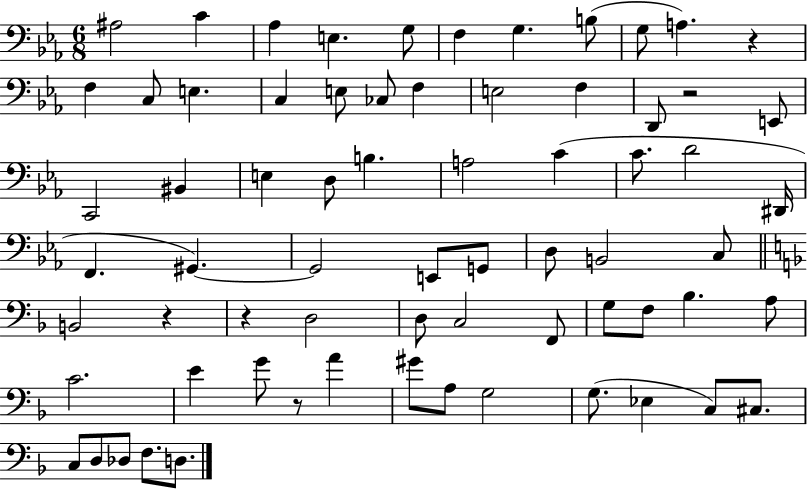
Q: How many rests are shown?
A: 5